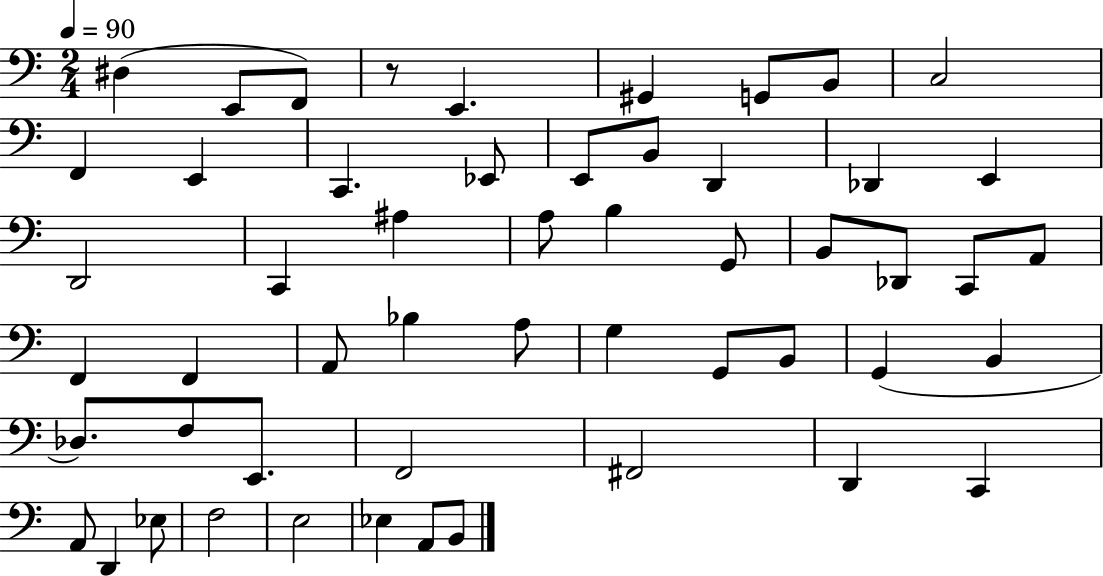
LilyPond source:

{
  \clef bass
  \numericTimeSignature
  \time 2/4
  \key c \major
  \tempo 4 = 90
  dis4( e,8 f,8) | r8 e,4. | gis,4 g,8 b,8 | c2 | \break f,4 e,4 | c,4. ees,8 | e,8 b,8 d,4 | des,4 e,4 | \break d,2 | c,4 ais4 | a8 b4 g,8 | b,8 des,8 c,8 a,8 | \break f,4 f,4 | a,8 bes4 a8 | g4 g,8 b,8 | g,4( b,4 | \break des8.) f8 e,8. | f,2 | fis,2 | d,4 c,4 | \break a,8 d,4 ees8 | f2 | e2 | ees4 a,8 b,8 | \break \bar "|."
}